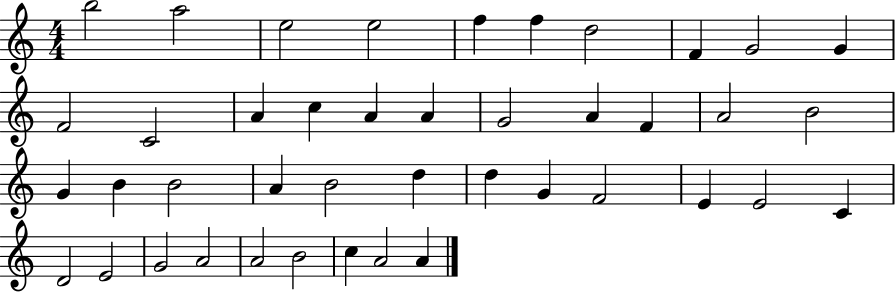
B5/h A5/h E5/h E5/h F5/q F5/q D5/h F4/q G4/h G4/q F4/h C4/h A4/q C5/q A4/q A4/q G4/h A4/q F4/q A4/h B4/h G4/q B4/q B4/h A4/q B4/h D5/q D5/q G4/q F4/h E4/q E4/h C4/q D4/h E4/h G4/h A4/h A4/h B4/h C5/q A4/h A4/q